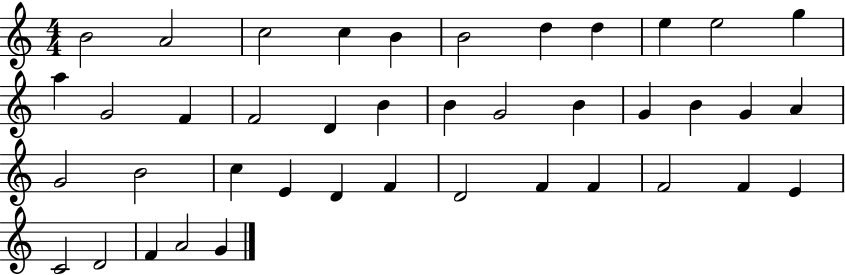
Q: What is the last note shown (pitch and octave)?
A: G4